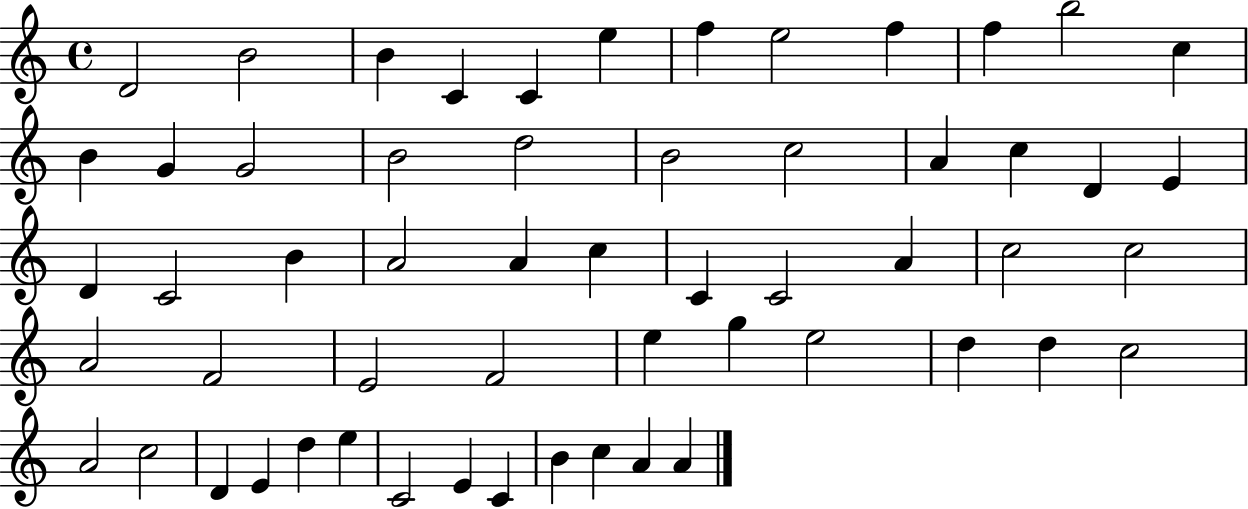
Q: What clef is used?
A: treble